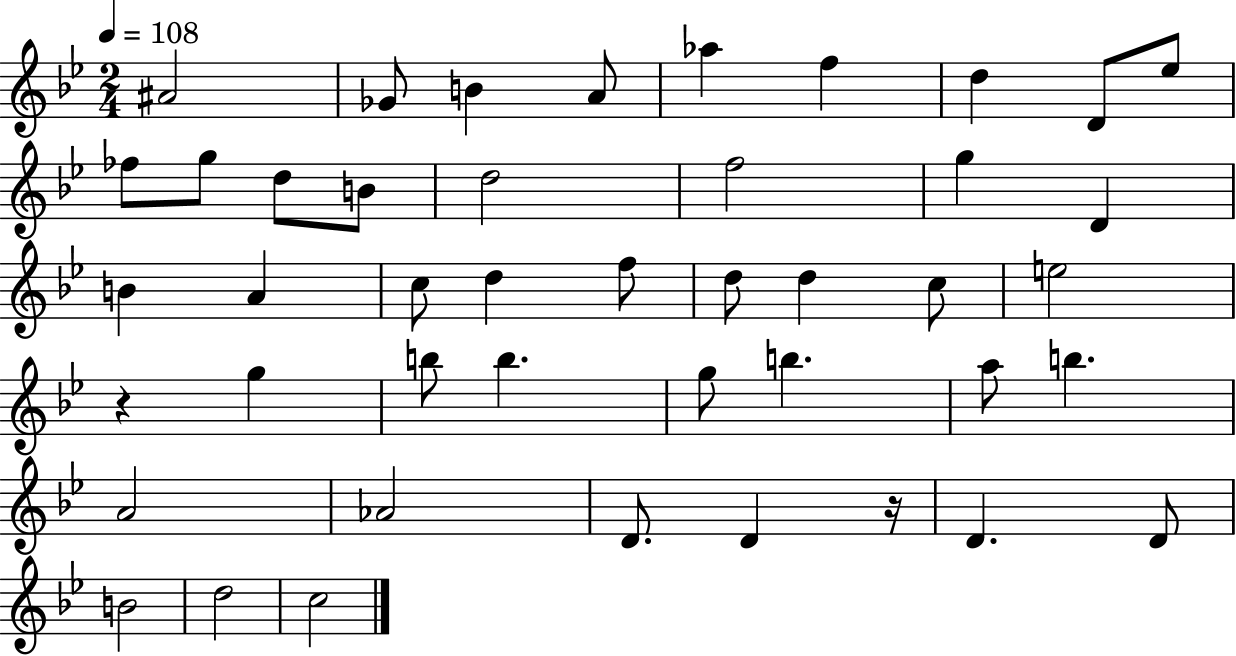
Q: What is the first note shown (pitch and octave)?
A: A#4